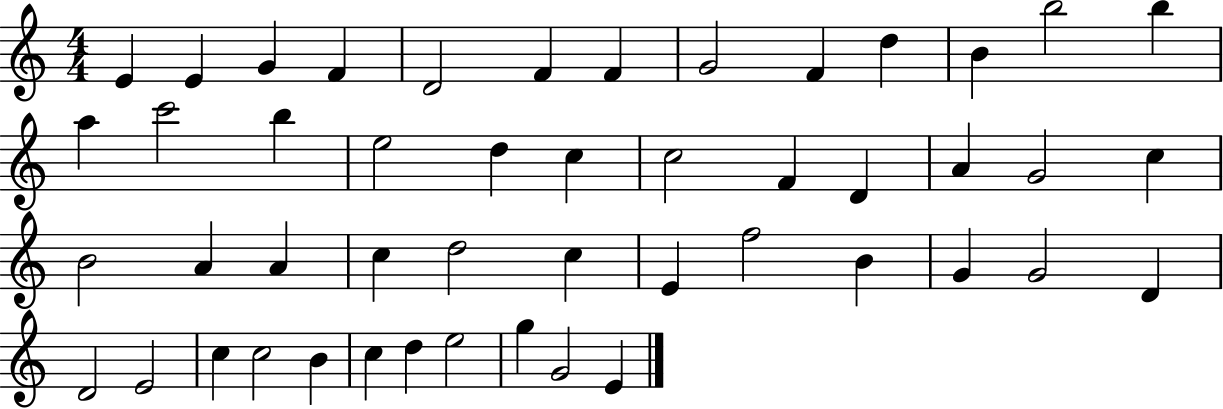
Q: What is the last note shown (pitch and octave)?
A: E4